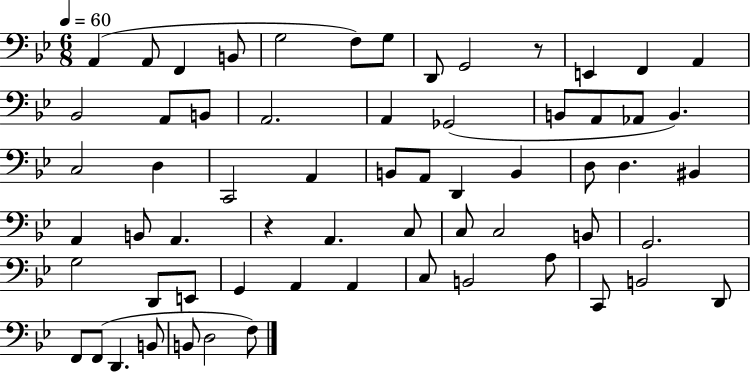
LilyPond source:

{
  \clef bass
  \numericTimeSignature
  \time 6/8
  \key bes \major
  \tempo 4 = 60
  a,4( a,8 f,4 b,8 | g2 f8) g8 | d,8 g,2 r8 | e,4 f,4 a,4 | \break bes,2 a,8 b,8 | a,2. | a,4 ges,2( | b,8 a,8 aes,8 b,4.) | \break c2 d4 | c,2 a,4 | b,8 a,8 d,4 b,4 | d8 d4. bis,4 | \break a,4 b,8 a,4. | r4 a,4. c8 | c8 c2 b,8 | g,2. | \break g2 d,8 e,8 | g,4 a,4 a,4 | c8 b,2 a8 | c,8 b,2 d,8 | \break f,8 f,8( d,4. b,8 | b,8 d2 f8) | \bar "|."
}